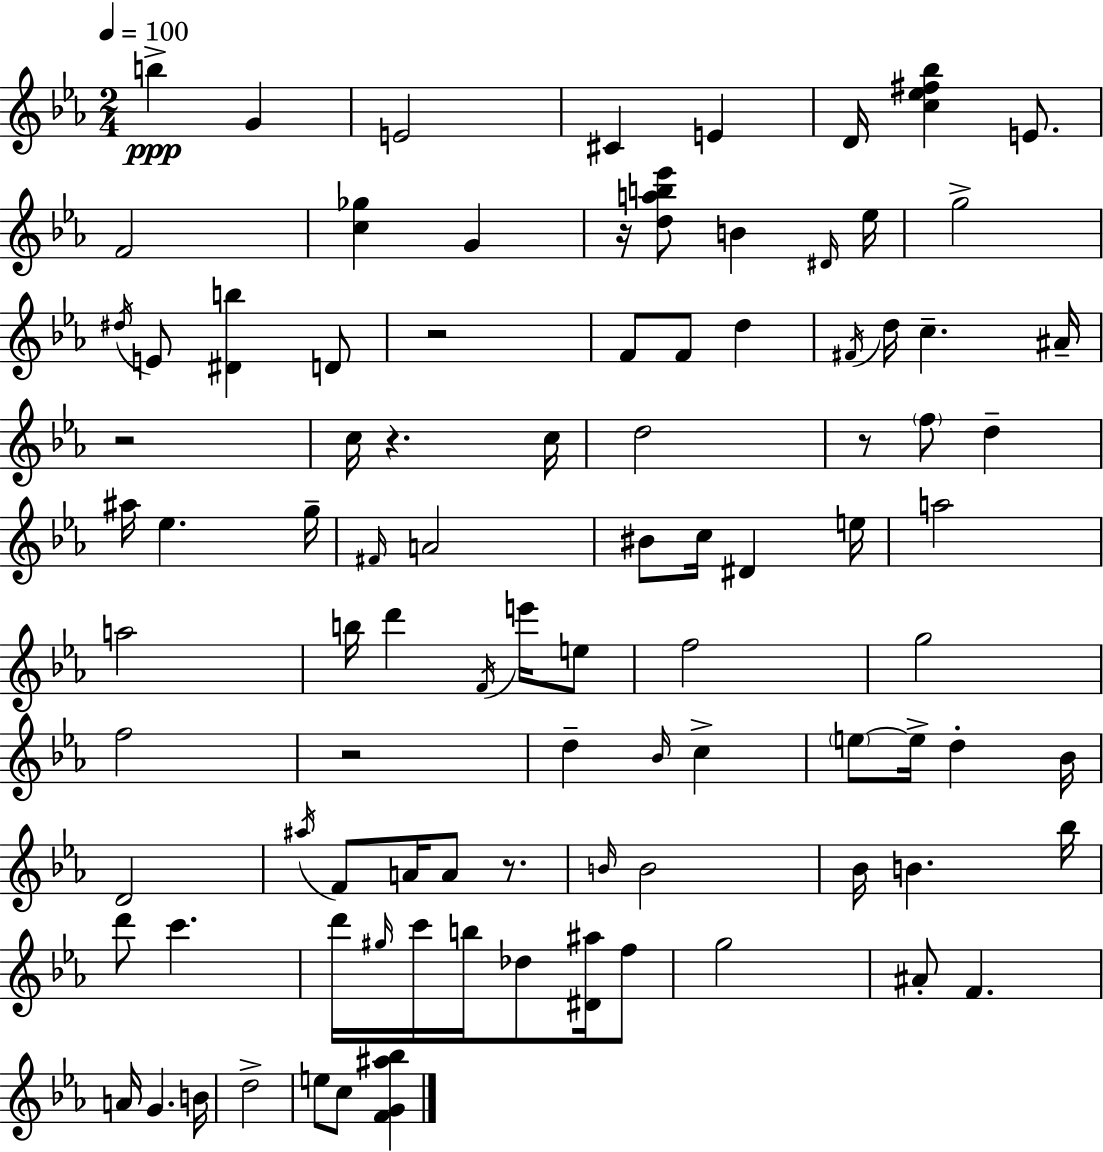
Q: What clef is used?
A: treble